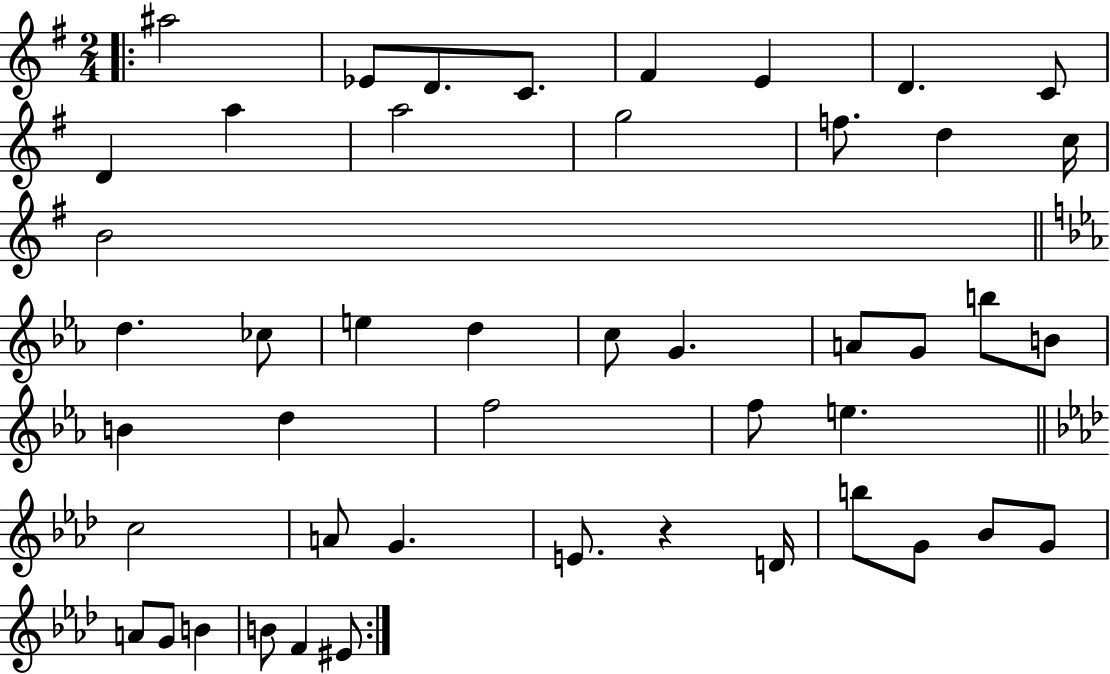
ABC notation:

X:1
T:
M:2/4
L:1/8
K:G
|: ^a4 | _E D3/2 C3/2 | F2 E2 | D3 C |
D2 a2 | a4 | g4 | =f3/2 d2 c/2 |
B4 ||
K:Cm
d3 _c | =e2 d2 | c G3 | =A G =b =B |
=B2 d2 | f4 | f =e3 ||
K:Ab
c4 | =A G3 | =E3/2 z2 =D/2 | =b G _B G |
=A G =B2 | =B F2 ^E :|